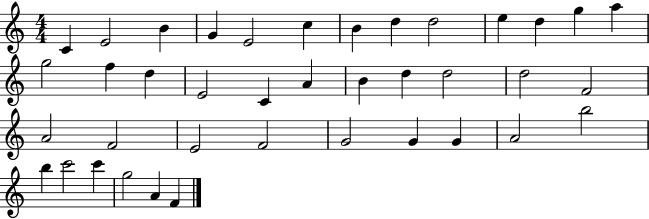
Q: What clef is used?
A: treble